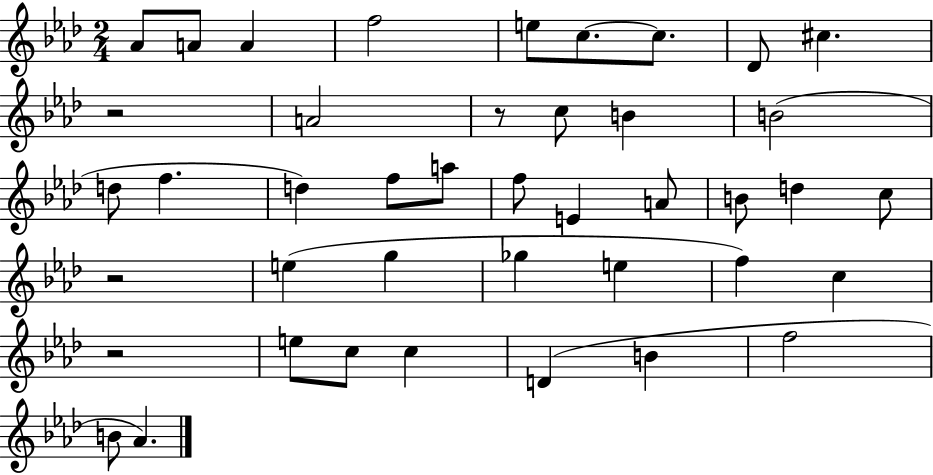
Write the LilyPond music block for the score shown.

{
  \clef treble
  \numericTimeSignature
  \time 2/4
  \key aes \major
  aes'8 a'8 a'4 | f''2 | e''8 c''8.~ c''8. | des'8 cis''4. | \break r2 | a'2 | r8 c''8 b'4 | b'2( | \break d''8 f''4. | d''4) f''8 a''8 | f''8 e'4 a'8 | b'8 d''4 c''8 | \break r2 | e''4( g''4 | ges''4 e''4 | f''4) c''4 | \break r2 | e''8 c''8 c''4 | d'4( b'4 | f''2 | \break b'8 aes'4.) | \bar "|."
}